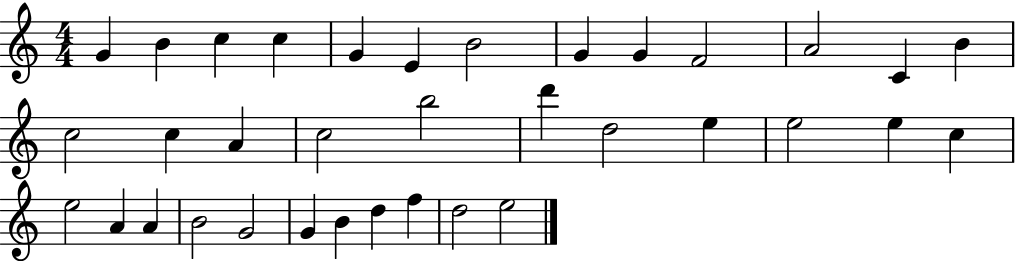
{
  \clef treble
  \numericTimeSignature
  \time 4/4
  \key c \major
  g'4 b'4 c''4 c''4 | g'4 e'4 b'2 | g'4 g'4 f'2 | a'2 c'4 b'4 | \break c''2 c''4 a'4 | c''2 b''2 | d'''4 d''2 e''4 | e''2 e''4 c''4 | \break e''2 a'4 a'4 | b'2 g'2 | g'4 b'4 d''4 f''4 | d''2 e''2 | \break \bar "|."
}